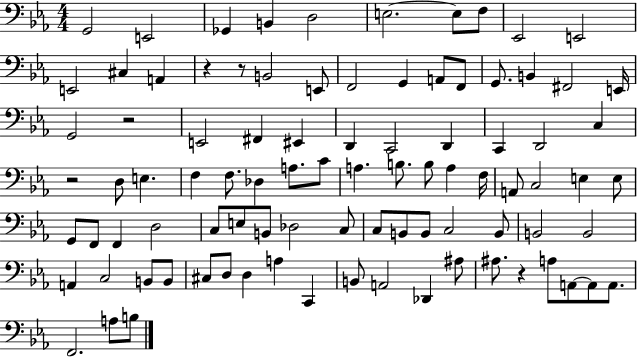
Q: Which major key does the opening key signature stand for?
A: Eb major